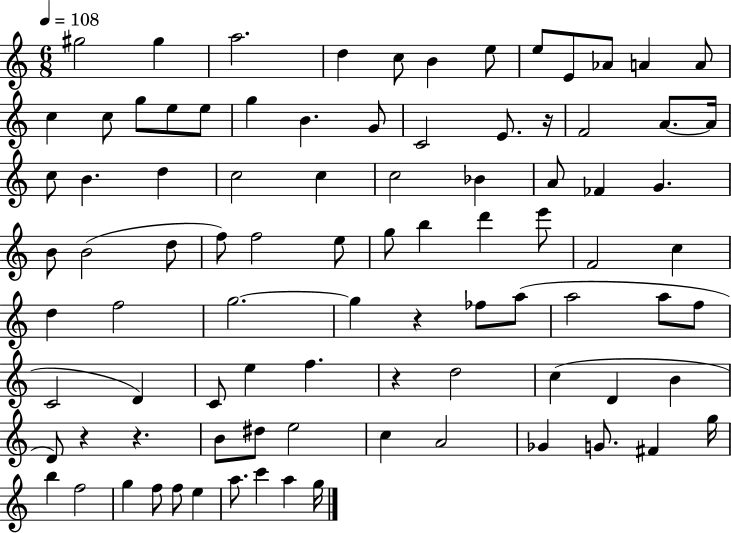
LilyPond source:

{
  \clef treble
  \numericTimeSignature
  \time 6/8
  \key c \major
  \tempo 4 = 108
  gis''2 gis''4 | a''2. | d''4 c''8 b'4 e''8 | e''8 e'8 aes'8 a'4 a'8 | \break c''4 c''8 g''8 e''8 e''8 | g''4 b'4. g'8 | c'2 e'8. r16 | f'2 a'8.~ a'16 | \break c''8 b'4. d''4 | c''2 c''4 | c''2 bes'4 | a'8 fes'4 g'4. | \break b'8 b'2( d''8 | f''8) f''2 e''8 | g''8 b''4 d'''4 e'''8 | f'2 c''4 | \break d''4 f''2 | g''2.~ | g''4 r4 fes''8 a''8( | a''2 a''8 f''8 | \break c'2 d'4) | c'8 e''4 f''4. | r4 d''2 | c''4( d'4 b'4 | \break d'8) r4 r4. | b'8 dis''8 e''2 | c''4 a'2 | ges'4 g'8. fis'4 g''16 | \break b''4 f''2 | g''4 f''8 f''8 e''4 | a''8. c'''4 a''4 g''16 | \bar "|."
}